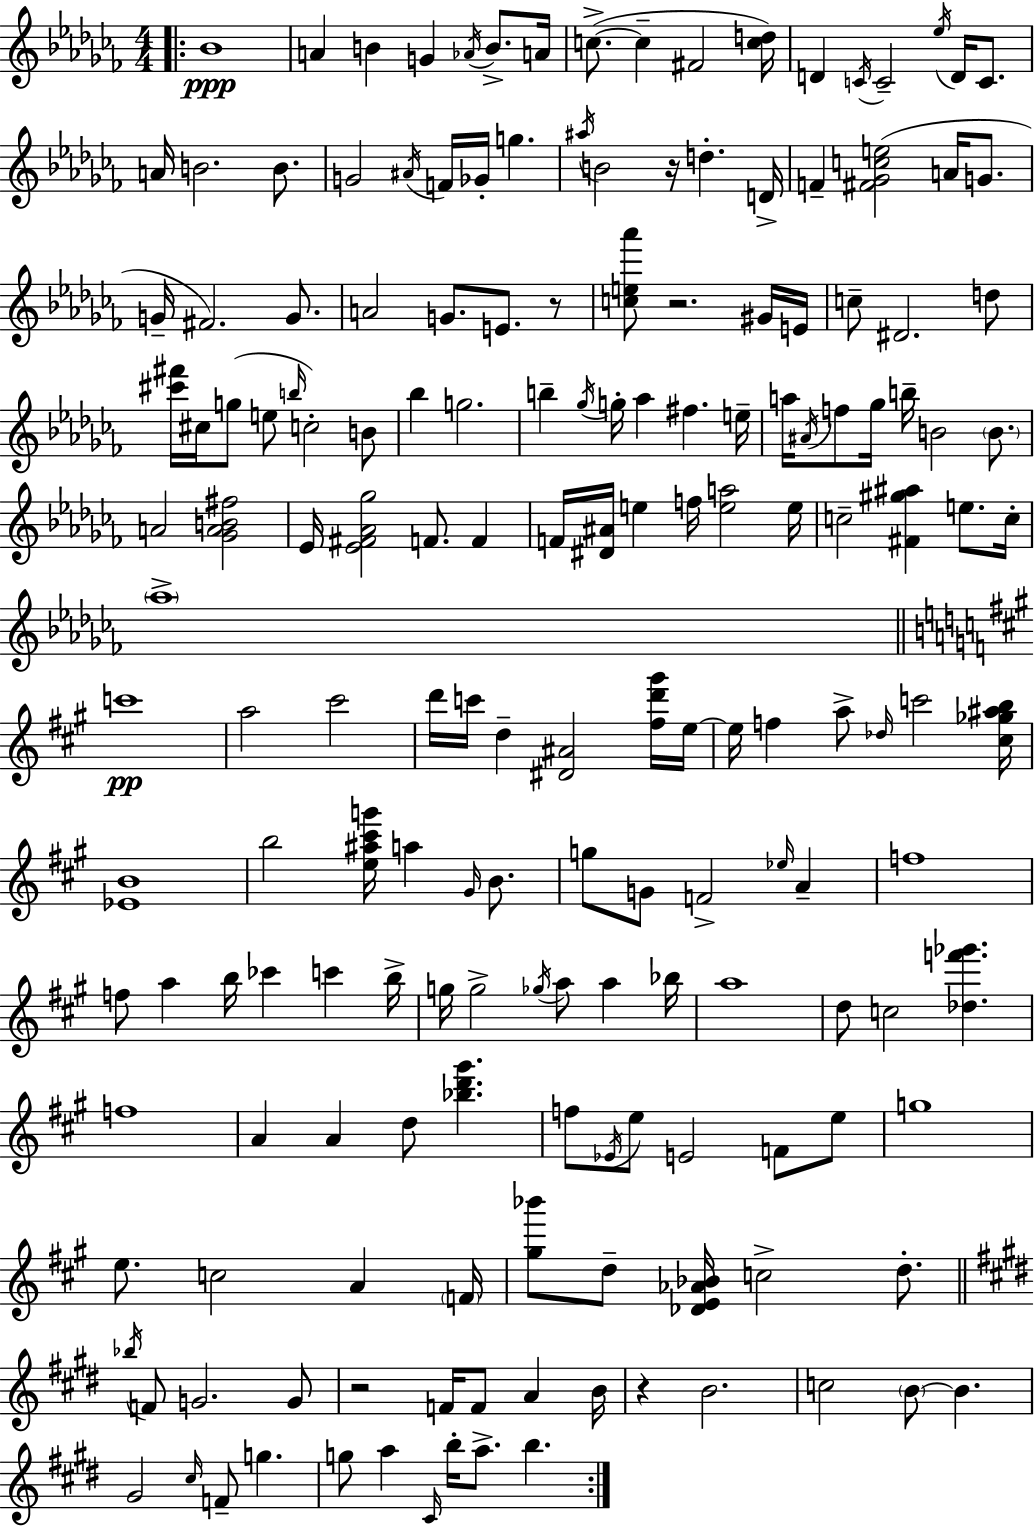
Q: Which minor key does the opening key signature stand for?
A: Ab minor